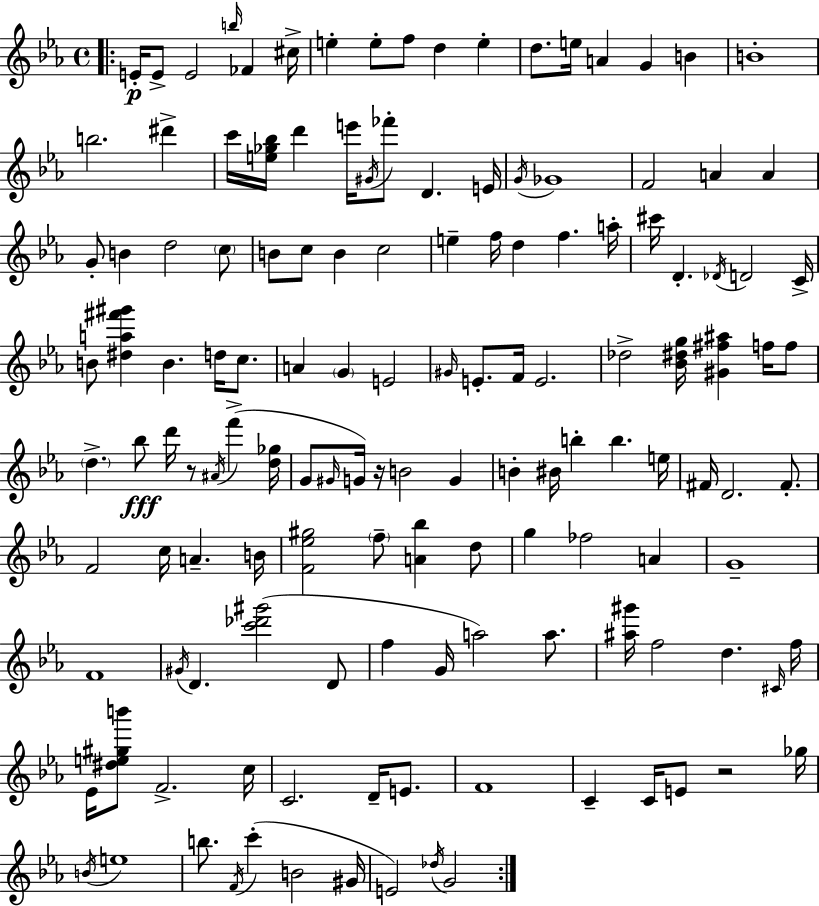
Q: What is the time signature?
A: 4/4